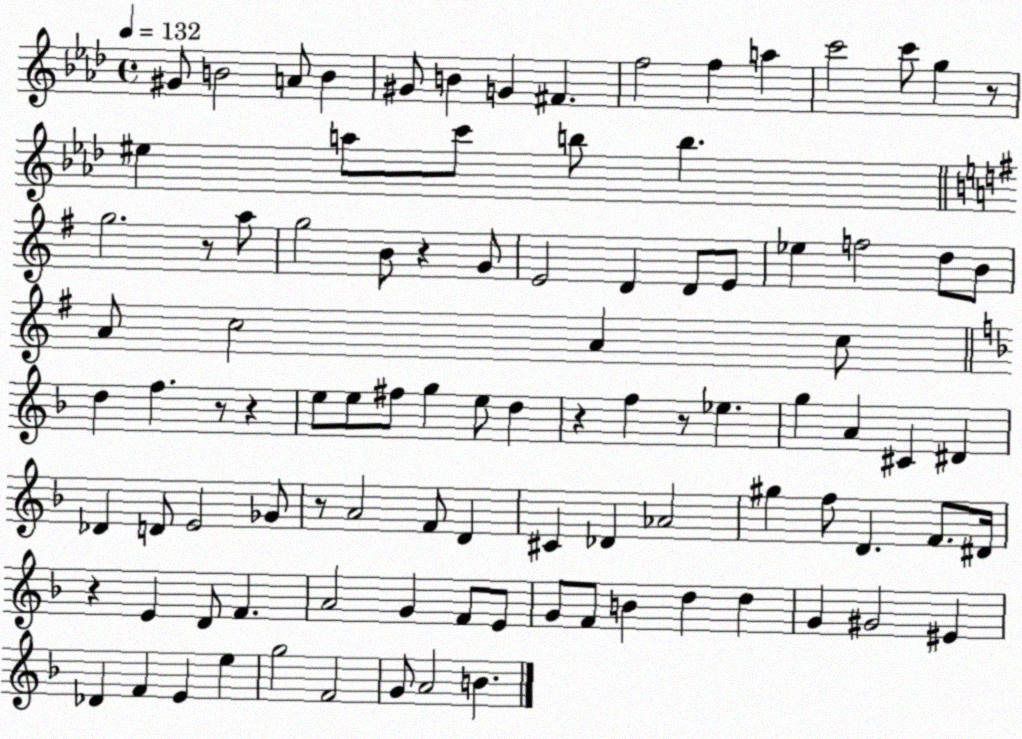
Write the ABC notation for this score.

X:1
T:
M:C
L:1/8
Q:1/4=132
K:Ab
^G =B4 =A =B2 | ^G =B2 =G2 ^F3 | f4 f2 =a2 | c'4 c' g2 z |
^e2 =a c' =b =b3 ||
K:G
g6 z a | g4 B z2 G | E4 D2 D E | _e2 =f4 d B |
A c4 A2 c ||
K:F
d2 f3 z z2 | e e ^f g2 e d2 | z2 f2 z _e3 | g2 A2 ^C2 ^D2 |
_D2 =D E4 _G | z A4 F D2 | ^C2 _D2 _A4 | ^g2 f D3 F3/2 ^D/2 |
z2 E2 D F3 | A4 G2 F E | G F =B2 d2 d2 | G2 ^G4 ^E2 |
_D2 F2 E2 e2 | g4 F4 | G A4 =B3 |]